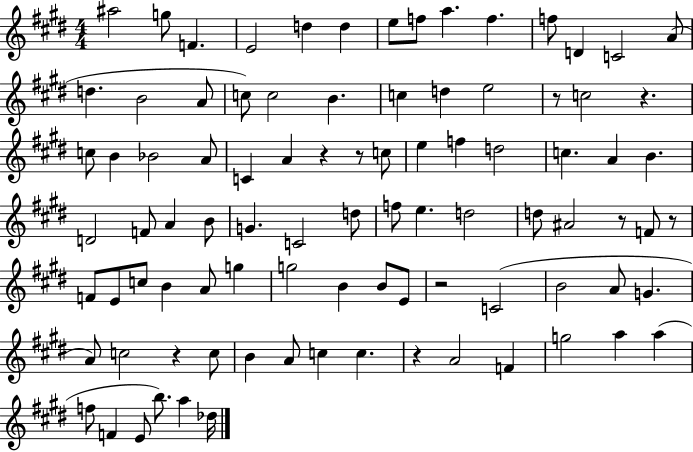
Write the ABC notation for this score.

X:1
T:
M:4/4
L:1/8
K:E
^a4 =g =F3 | E4 =d2 =d2 | e =f a3 =f3 | =f =D2 =C4 (A |
=d3 B4 A | =c) =c4 B3 | =c2 =d2 e4 | z =c4 z3 |
=c B2 _B4 A | =C2 A2 z2 z =c | e2 =f2 =d4 | =c3 A2 B3 |
=D4 =F A2 B | =G3 =C4 =d | =f e3 =d4 | =d ^A4 z =F z |
=F E =c B2 A =g2 | =g4 B2 B E | z4 (=C4 | B4 A =G3 |
A) =c4 z2 =c | B2 A =c2 =c3 | z2 A4 =F2 | =g4 a2 (a2 |
=f =F2 E b3/2) a2 _d/2 |]